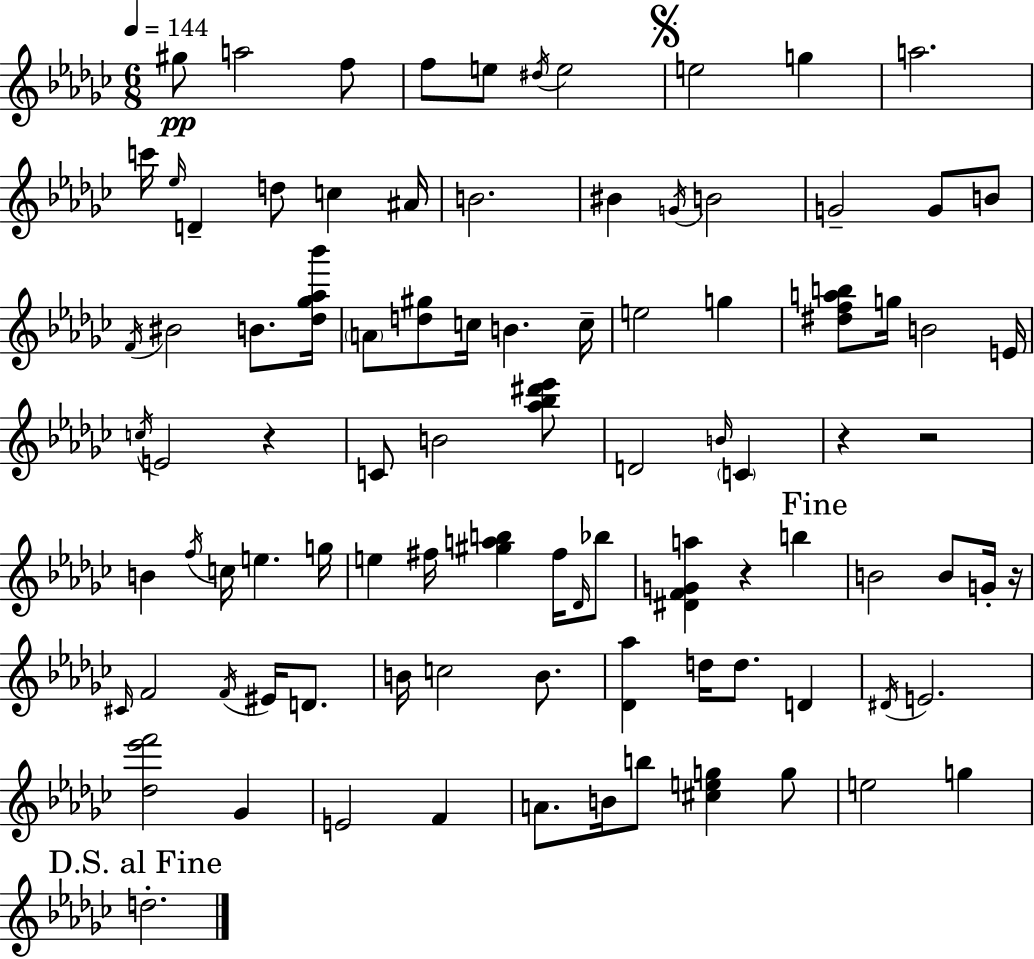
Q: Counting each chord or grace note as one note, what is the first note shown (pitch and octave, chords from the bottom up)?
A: G#5